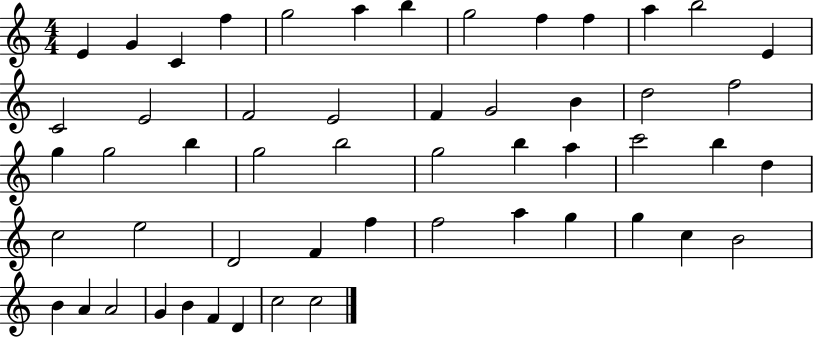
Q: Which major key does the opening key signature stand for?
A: C major